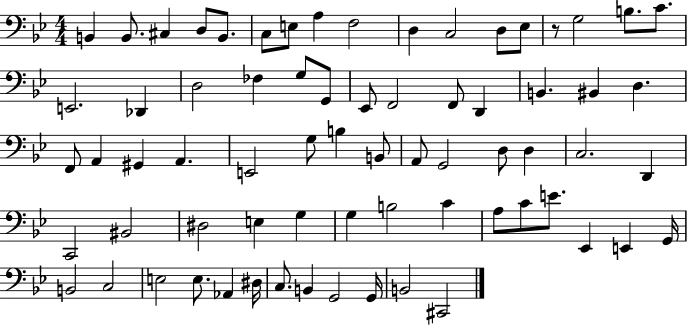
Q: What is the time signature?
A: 4/4